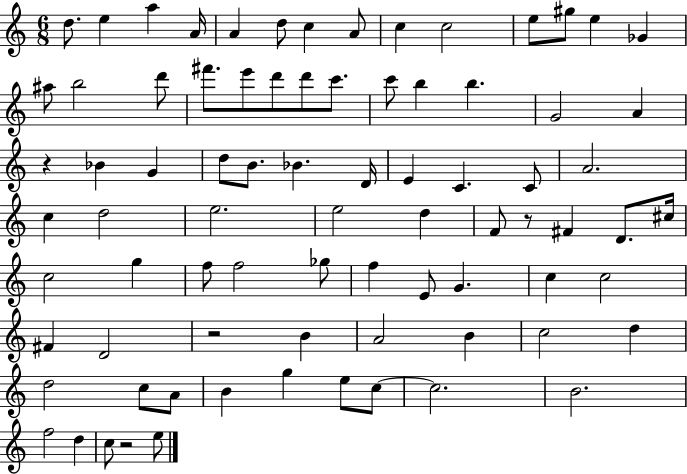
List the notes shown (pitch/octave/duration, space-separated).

D5/e. E5/q A5/q A4/s A4/q D5/e C5/q A4/e C5/q C5/h E5/e G#5/e E5/q Gb4/q A#5/e B5/h D6/e F#6/e. E6/e D6/e D6/e C6/e. C6/e B5/q B5/q. G4/h A4/q R/q Bb4/q G4/q D5/e B4/e. Bb4/q. D4/s E4/q C4/q. C4/e A4/h. C5/q D5/h E5/h. E5/h D5/q F4/e R/e F#4/q D4/e. C#5/s C5/h G5/q F5/e F5/h Gb5/e F5/q E4/e G4/q. C5/q C5/h F#4/q D4/h R/h B4/q A4/h B4/q C5/h D5/q D5/h C5/e A4/e B4/q G5/q E5/e C5/e C5/h. B4/h. F5/h D5/q C5/e R/h E5/e